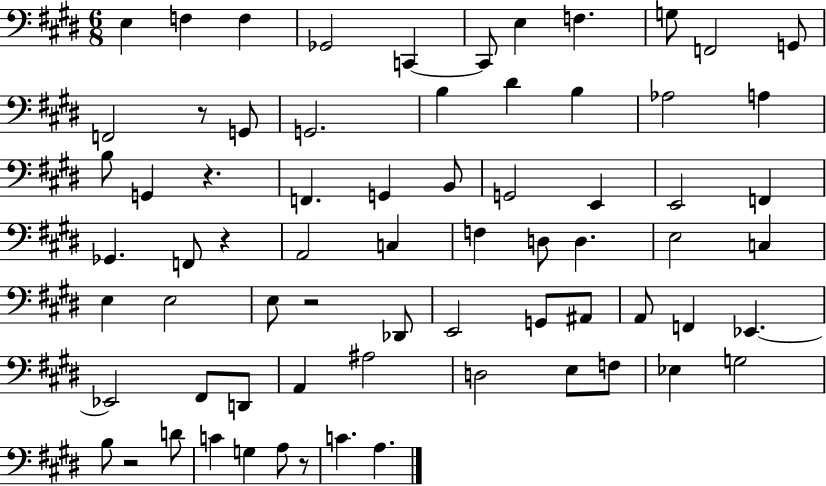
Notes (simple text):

E3/q F3/q F3/q Gb2/h C2/q C2/e E3/q F3/q. G3/e F2/h G2/e F2/h R/e G2/e G2/h. B3/q D#4/q B3/q Ab3/h A3/q B3/e G2/q R/q. F2/q. G2/q B2/e G2/h E2/q E2/h F2/q Gb2/q. F2/e R/q A2/h C3/q F3/q D3/e D3/q. E3/h C3/q E3/q E3/h E3/e R/h Db2/e E2/h G2/e A#2/e A2/e F2/q Eb2/q. Eb2/h F#2/e D2/e A2/q A#3/h D3/h E3/e F3/e Eb3/q G3/h B3/e R/h D4/e C4/q G3/q A3/e R/e C4/q. A3/q.